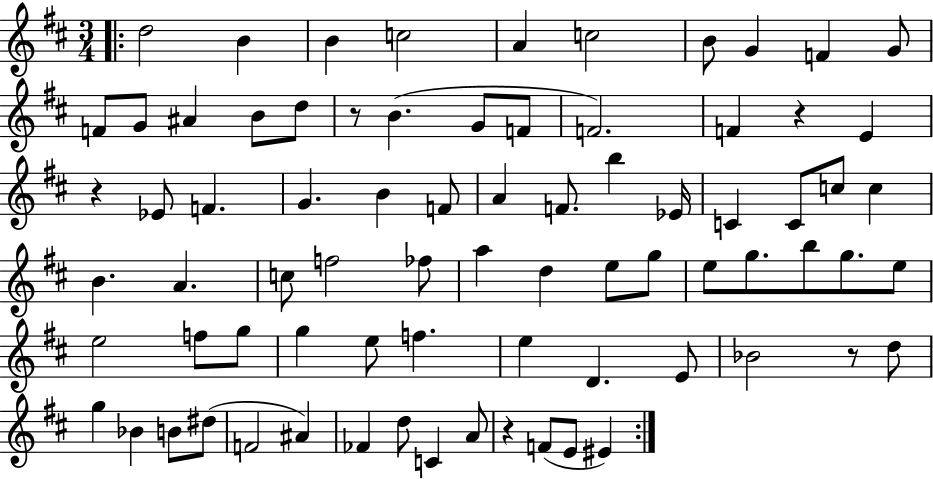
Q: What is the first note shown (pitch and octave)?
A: D5